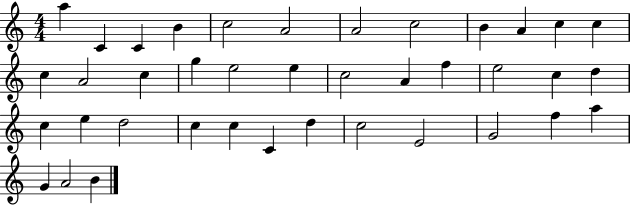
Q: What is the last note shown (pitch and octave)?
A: B4